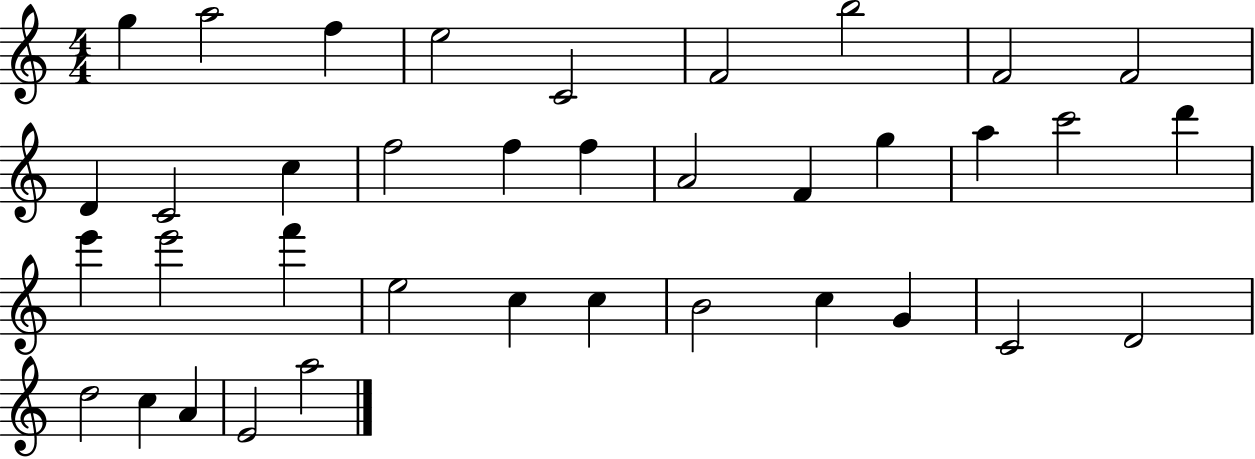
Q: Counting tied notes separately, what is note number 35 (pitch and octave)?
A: A4